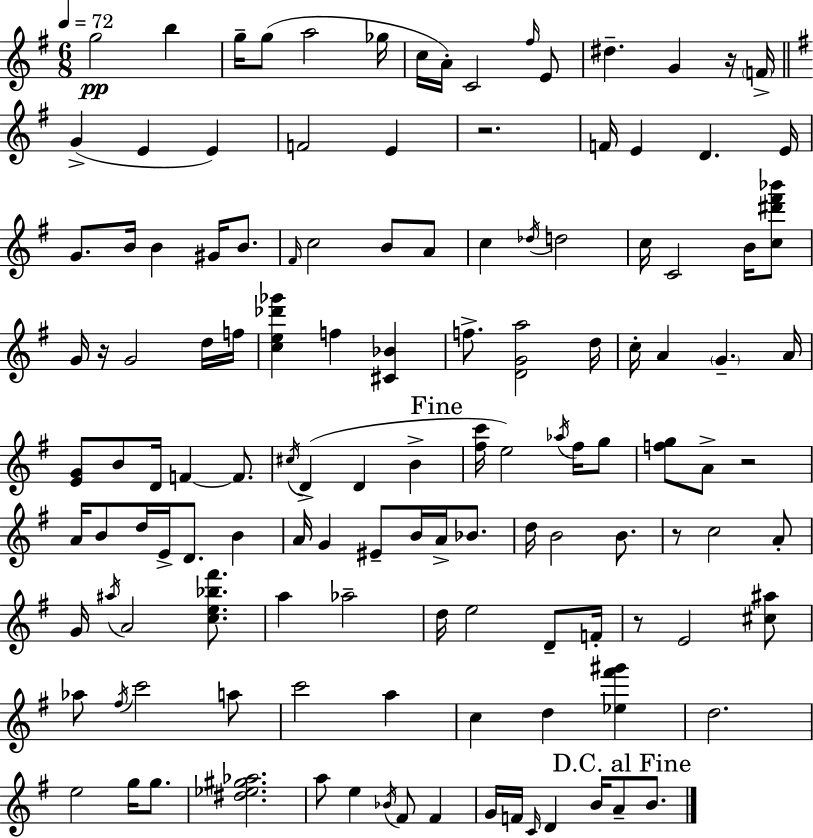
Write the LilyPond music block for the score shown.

{
  \clef treble
  \numericTimeSignature
  \time 6/8
  \key e \minor
  \tempo 4 = 72
  g''2\pp b''4 | g''16-- g''8( a''2 ges''16 | c''16 a'16-.) c'2 \grace { fis''16 } e'8 | dis''4.-- g'4 r16 \parenthesize f'16-> | \break \bar "||" \break \key e \minor g'4->( e'4 e'4) | f'2 e'4 | r2. | f'16 e'4 d'4. e'16 | \break g'8. b'16 b'4 gis'16 b'8. | \grace { fis'16 } c''2 b'8 a'8 | c''4 \acciaccatura { des''16 } d''2 | c''16 c'2 b'16 <c'' dis''' fis''' bes'''>8 | \break g'16 r16 g'2 d''16 f''16 | <c'' e'' des''' ges'''>4 f''4 <cis' bes'>4 | f''8.-> <d' g' a''>2 d''16 | c''16-. a'4 \parenthesize g'4.-- a'16 | \break <e' g'>8 b'8 d'16 f'4~ f'8. | \acciaccatura { cis''16 }( d'4-> d'4 b'4-> | \once \override Score.RehearsalMark.break-visibility = #begin-of-line-invisible \once \override Score.RehearsalMark.self-alignment-X = #RIGHT \mark "Fine" <fis'' c'''>16 e''2) \acciaccatura { aes''16 } fis''16 g''8 | <f'' g''>8 a'8-> r2 | \break a'16 b'8 d''16 e'16-> d'8. b'4 | a'16 g'4 eis'8-- b'16 a'16-> bes'8. | d''16 b'2 b'8. | r8 c''2 a'8-. | \break g'16 \acciaccatura { ais''16 } a'2 <c'' e'' bes'' fis'''>8. | a''4 aes''2-- | d''16 e''2 d'8-- f'16-. | r8 e'2 <cis'' ais''>8 | \break aes''8 \acciaccatura { fis''16 } c'''2 a''8 | c'''2 a''4 | c''4 d''4 <ees'' fis''' gis'''>4 | d''2. | \break e''2 g''16 g''8. | <dis'' ees'' gis'' aes''>2. | a''8 e''4 \acciaccatura { bes'16 } fis'8 fis'4 | g'16 f'16 \grace { c'16 } d'4 b'16 a'8-- b'8. | \break \once \override Score.RehearsalMark.break-visibility = #begin-of-line-invisible \once \override Score.RehearsalMark.self-alignment-X = #RIGHT \mark "D.C. al Fine" \bar "|."
}